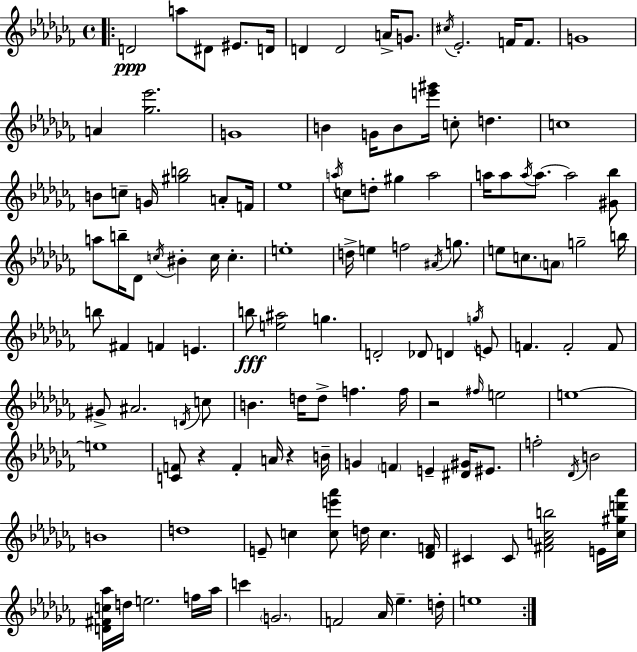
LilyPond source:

{
  \clef treble
  \time 4/4
  \defaultTimeSignature
  \key aes \minor
  \repeat volta 2 { \bar ".|:" d'2\ppp a''8 dis'8 eis'8. d'16 | d'4 d'2 a'16-> g'8. | \acciaccatura { cis''16 } ees'2.-. f'16 f'8. | g'1 | \break a'4 <ges'' ees'''>2. | g'1 | b'4 g'16 b'8 <e''' gis'''>16 c''8-. d''4. | c''1 | \break b'8 c''8-- g'16 <gis'' b''>2 a'8-. f'16 | ees''1 | \acciaccatura { a''16 } c''8 d''8-. gis''4 a''2 | a''16 a''8 \acciaccatura { a''16 } a''8.~ a''2 <gis' bes''>8 | \break a''8 b''16-- des'8 \acciaccatura { c''16 } bis'4-. c''16 c''4.-. | e''1-. | d''16-> e''4 f''2 \acciaccatura { ais'16 } g''8. | e''8 c''8. \parenthesize a'8 g''2-- b''16 | \break b''8 fis'4 f'4 e'4. | b''8\fff <e'' ais''>2 g''4. | d'2-. des'8 d'4 \acciaccatura { g''16 } e'8 | f'4. f'2-. f'8 | \break gis'8-> ais'2. \acciaccatura { d'16 } c''8 | b'4. d''16 d''8-> f''4. f''16 | r2 \grace { fis''16 } e''2 | e''1~ | \break e''1 | <c' f'>8 r4 f'4-. a'16 r4 b'16-- | g'4 \parenthesize f'4 e'4-- <dis' gis'>16 eis'8. | f''2-. \acciaccatura { des'16 } b'2 | \break b'1 | d''1 | e'8-- c''4 <c'' e''' aes'''>8 d''16 c''4. <des' f'>16 | cis'4 cis'8 <fis' aes' c'' b''>2 e'16 <c'' gis'' d''' aes'''>16 | \break <d' fis' c'' aes''>16 d''16 e''2. f''16 aes''16 | c'''4 \parenthesize g'2. | f'2 aes'16 ees''4.-- d''16-. | e''1 | \break }
}